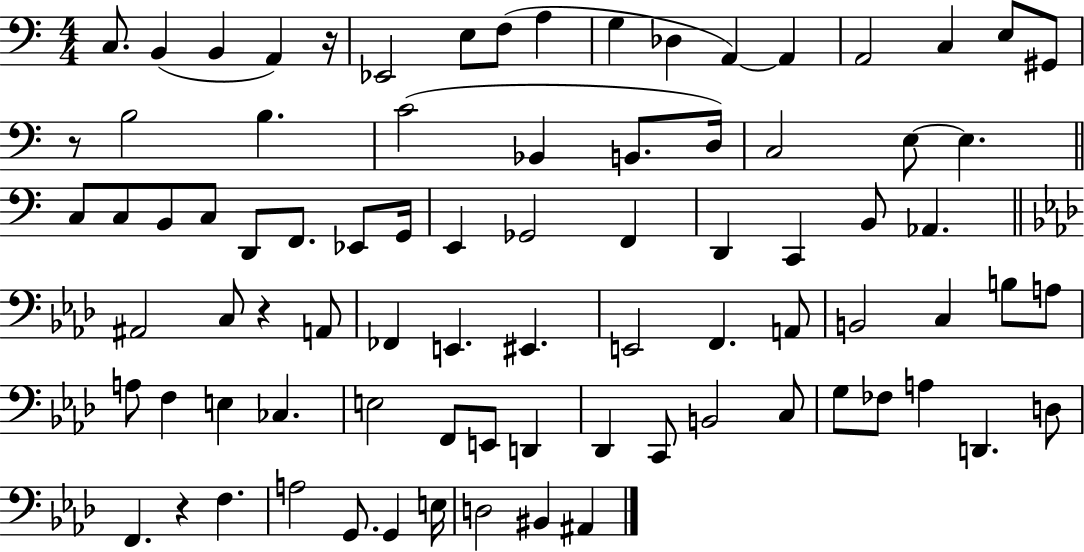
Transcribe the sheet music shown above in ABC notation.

X:1
T:
M:4/4
L:1/8
K:C clef=bass
C,3/2 (B,,2 B,,2 A,,2) z/2 | _E,,4 =E, (F, A,2 | G,2 _D,2 A,,2-) A,,2 | A,,4 C,2 E, ^G,, |
z B,4 B,3 | (C4 _B,,2 =B,,3/2 D,/2) | C,4 E,- E,3 ||
K:Am clef=bass
C, C, B,, C, D,, F,,3/2 _E,, G,,/2 | E,,2 _G,,4 F,,2 | D,,2 C,,2 B,, _A,,3 ||
K:Ab clef=bass
^A,,4 C, z2 =A,, | _F,,2 =E,,3 ^E,,3 | =E,,4 F,,3 =A,, | =B,,4 C,2 =B, =A, |
=A, F,2 =E,2 _C,3 | =E,4 F,, =E,, =D,,2 | D,,2 C,, =B,,4 C, | G, _F, =A,2 =D,,3 =D, |
F,,3 z2 F,3 | =A,4 G,,3/2 G,,2 =E,/2 | =D,4 ^B,,2 ^A,,2 |]